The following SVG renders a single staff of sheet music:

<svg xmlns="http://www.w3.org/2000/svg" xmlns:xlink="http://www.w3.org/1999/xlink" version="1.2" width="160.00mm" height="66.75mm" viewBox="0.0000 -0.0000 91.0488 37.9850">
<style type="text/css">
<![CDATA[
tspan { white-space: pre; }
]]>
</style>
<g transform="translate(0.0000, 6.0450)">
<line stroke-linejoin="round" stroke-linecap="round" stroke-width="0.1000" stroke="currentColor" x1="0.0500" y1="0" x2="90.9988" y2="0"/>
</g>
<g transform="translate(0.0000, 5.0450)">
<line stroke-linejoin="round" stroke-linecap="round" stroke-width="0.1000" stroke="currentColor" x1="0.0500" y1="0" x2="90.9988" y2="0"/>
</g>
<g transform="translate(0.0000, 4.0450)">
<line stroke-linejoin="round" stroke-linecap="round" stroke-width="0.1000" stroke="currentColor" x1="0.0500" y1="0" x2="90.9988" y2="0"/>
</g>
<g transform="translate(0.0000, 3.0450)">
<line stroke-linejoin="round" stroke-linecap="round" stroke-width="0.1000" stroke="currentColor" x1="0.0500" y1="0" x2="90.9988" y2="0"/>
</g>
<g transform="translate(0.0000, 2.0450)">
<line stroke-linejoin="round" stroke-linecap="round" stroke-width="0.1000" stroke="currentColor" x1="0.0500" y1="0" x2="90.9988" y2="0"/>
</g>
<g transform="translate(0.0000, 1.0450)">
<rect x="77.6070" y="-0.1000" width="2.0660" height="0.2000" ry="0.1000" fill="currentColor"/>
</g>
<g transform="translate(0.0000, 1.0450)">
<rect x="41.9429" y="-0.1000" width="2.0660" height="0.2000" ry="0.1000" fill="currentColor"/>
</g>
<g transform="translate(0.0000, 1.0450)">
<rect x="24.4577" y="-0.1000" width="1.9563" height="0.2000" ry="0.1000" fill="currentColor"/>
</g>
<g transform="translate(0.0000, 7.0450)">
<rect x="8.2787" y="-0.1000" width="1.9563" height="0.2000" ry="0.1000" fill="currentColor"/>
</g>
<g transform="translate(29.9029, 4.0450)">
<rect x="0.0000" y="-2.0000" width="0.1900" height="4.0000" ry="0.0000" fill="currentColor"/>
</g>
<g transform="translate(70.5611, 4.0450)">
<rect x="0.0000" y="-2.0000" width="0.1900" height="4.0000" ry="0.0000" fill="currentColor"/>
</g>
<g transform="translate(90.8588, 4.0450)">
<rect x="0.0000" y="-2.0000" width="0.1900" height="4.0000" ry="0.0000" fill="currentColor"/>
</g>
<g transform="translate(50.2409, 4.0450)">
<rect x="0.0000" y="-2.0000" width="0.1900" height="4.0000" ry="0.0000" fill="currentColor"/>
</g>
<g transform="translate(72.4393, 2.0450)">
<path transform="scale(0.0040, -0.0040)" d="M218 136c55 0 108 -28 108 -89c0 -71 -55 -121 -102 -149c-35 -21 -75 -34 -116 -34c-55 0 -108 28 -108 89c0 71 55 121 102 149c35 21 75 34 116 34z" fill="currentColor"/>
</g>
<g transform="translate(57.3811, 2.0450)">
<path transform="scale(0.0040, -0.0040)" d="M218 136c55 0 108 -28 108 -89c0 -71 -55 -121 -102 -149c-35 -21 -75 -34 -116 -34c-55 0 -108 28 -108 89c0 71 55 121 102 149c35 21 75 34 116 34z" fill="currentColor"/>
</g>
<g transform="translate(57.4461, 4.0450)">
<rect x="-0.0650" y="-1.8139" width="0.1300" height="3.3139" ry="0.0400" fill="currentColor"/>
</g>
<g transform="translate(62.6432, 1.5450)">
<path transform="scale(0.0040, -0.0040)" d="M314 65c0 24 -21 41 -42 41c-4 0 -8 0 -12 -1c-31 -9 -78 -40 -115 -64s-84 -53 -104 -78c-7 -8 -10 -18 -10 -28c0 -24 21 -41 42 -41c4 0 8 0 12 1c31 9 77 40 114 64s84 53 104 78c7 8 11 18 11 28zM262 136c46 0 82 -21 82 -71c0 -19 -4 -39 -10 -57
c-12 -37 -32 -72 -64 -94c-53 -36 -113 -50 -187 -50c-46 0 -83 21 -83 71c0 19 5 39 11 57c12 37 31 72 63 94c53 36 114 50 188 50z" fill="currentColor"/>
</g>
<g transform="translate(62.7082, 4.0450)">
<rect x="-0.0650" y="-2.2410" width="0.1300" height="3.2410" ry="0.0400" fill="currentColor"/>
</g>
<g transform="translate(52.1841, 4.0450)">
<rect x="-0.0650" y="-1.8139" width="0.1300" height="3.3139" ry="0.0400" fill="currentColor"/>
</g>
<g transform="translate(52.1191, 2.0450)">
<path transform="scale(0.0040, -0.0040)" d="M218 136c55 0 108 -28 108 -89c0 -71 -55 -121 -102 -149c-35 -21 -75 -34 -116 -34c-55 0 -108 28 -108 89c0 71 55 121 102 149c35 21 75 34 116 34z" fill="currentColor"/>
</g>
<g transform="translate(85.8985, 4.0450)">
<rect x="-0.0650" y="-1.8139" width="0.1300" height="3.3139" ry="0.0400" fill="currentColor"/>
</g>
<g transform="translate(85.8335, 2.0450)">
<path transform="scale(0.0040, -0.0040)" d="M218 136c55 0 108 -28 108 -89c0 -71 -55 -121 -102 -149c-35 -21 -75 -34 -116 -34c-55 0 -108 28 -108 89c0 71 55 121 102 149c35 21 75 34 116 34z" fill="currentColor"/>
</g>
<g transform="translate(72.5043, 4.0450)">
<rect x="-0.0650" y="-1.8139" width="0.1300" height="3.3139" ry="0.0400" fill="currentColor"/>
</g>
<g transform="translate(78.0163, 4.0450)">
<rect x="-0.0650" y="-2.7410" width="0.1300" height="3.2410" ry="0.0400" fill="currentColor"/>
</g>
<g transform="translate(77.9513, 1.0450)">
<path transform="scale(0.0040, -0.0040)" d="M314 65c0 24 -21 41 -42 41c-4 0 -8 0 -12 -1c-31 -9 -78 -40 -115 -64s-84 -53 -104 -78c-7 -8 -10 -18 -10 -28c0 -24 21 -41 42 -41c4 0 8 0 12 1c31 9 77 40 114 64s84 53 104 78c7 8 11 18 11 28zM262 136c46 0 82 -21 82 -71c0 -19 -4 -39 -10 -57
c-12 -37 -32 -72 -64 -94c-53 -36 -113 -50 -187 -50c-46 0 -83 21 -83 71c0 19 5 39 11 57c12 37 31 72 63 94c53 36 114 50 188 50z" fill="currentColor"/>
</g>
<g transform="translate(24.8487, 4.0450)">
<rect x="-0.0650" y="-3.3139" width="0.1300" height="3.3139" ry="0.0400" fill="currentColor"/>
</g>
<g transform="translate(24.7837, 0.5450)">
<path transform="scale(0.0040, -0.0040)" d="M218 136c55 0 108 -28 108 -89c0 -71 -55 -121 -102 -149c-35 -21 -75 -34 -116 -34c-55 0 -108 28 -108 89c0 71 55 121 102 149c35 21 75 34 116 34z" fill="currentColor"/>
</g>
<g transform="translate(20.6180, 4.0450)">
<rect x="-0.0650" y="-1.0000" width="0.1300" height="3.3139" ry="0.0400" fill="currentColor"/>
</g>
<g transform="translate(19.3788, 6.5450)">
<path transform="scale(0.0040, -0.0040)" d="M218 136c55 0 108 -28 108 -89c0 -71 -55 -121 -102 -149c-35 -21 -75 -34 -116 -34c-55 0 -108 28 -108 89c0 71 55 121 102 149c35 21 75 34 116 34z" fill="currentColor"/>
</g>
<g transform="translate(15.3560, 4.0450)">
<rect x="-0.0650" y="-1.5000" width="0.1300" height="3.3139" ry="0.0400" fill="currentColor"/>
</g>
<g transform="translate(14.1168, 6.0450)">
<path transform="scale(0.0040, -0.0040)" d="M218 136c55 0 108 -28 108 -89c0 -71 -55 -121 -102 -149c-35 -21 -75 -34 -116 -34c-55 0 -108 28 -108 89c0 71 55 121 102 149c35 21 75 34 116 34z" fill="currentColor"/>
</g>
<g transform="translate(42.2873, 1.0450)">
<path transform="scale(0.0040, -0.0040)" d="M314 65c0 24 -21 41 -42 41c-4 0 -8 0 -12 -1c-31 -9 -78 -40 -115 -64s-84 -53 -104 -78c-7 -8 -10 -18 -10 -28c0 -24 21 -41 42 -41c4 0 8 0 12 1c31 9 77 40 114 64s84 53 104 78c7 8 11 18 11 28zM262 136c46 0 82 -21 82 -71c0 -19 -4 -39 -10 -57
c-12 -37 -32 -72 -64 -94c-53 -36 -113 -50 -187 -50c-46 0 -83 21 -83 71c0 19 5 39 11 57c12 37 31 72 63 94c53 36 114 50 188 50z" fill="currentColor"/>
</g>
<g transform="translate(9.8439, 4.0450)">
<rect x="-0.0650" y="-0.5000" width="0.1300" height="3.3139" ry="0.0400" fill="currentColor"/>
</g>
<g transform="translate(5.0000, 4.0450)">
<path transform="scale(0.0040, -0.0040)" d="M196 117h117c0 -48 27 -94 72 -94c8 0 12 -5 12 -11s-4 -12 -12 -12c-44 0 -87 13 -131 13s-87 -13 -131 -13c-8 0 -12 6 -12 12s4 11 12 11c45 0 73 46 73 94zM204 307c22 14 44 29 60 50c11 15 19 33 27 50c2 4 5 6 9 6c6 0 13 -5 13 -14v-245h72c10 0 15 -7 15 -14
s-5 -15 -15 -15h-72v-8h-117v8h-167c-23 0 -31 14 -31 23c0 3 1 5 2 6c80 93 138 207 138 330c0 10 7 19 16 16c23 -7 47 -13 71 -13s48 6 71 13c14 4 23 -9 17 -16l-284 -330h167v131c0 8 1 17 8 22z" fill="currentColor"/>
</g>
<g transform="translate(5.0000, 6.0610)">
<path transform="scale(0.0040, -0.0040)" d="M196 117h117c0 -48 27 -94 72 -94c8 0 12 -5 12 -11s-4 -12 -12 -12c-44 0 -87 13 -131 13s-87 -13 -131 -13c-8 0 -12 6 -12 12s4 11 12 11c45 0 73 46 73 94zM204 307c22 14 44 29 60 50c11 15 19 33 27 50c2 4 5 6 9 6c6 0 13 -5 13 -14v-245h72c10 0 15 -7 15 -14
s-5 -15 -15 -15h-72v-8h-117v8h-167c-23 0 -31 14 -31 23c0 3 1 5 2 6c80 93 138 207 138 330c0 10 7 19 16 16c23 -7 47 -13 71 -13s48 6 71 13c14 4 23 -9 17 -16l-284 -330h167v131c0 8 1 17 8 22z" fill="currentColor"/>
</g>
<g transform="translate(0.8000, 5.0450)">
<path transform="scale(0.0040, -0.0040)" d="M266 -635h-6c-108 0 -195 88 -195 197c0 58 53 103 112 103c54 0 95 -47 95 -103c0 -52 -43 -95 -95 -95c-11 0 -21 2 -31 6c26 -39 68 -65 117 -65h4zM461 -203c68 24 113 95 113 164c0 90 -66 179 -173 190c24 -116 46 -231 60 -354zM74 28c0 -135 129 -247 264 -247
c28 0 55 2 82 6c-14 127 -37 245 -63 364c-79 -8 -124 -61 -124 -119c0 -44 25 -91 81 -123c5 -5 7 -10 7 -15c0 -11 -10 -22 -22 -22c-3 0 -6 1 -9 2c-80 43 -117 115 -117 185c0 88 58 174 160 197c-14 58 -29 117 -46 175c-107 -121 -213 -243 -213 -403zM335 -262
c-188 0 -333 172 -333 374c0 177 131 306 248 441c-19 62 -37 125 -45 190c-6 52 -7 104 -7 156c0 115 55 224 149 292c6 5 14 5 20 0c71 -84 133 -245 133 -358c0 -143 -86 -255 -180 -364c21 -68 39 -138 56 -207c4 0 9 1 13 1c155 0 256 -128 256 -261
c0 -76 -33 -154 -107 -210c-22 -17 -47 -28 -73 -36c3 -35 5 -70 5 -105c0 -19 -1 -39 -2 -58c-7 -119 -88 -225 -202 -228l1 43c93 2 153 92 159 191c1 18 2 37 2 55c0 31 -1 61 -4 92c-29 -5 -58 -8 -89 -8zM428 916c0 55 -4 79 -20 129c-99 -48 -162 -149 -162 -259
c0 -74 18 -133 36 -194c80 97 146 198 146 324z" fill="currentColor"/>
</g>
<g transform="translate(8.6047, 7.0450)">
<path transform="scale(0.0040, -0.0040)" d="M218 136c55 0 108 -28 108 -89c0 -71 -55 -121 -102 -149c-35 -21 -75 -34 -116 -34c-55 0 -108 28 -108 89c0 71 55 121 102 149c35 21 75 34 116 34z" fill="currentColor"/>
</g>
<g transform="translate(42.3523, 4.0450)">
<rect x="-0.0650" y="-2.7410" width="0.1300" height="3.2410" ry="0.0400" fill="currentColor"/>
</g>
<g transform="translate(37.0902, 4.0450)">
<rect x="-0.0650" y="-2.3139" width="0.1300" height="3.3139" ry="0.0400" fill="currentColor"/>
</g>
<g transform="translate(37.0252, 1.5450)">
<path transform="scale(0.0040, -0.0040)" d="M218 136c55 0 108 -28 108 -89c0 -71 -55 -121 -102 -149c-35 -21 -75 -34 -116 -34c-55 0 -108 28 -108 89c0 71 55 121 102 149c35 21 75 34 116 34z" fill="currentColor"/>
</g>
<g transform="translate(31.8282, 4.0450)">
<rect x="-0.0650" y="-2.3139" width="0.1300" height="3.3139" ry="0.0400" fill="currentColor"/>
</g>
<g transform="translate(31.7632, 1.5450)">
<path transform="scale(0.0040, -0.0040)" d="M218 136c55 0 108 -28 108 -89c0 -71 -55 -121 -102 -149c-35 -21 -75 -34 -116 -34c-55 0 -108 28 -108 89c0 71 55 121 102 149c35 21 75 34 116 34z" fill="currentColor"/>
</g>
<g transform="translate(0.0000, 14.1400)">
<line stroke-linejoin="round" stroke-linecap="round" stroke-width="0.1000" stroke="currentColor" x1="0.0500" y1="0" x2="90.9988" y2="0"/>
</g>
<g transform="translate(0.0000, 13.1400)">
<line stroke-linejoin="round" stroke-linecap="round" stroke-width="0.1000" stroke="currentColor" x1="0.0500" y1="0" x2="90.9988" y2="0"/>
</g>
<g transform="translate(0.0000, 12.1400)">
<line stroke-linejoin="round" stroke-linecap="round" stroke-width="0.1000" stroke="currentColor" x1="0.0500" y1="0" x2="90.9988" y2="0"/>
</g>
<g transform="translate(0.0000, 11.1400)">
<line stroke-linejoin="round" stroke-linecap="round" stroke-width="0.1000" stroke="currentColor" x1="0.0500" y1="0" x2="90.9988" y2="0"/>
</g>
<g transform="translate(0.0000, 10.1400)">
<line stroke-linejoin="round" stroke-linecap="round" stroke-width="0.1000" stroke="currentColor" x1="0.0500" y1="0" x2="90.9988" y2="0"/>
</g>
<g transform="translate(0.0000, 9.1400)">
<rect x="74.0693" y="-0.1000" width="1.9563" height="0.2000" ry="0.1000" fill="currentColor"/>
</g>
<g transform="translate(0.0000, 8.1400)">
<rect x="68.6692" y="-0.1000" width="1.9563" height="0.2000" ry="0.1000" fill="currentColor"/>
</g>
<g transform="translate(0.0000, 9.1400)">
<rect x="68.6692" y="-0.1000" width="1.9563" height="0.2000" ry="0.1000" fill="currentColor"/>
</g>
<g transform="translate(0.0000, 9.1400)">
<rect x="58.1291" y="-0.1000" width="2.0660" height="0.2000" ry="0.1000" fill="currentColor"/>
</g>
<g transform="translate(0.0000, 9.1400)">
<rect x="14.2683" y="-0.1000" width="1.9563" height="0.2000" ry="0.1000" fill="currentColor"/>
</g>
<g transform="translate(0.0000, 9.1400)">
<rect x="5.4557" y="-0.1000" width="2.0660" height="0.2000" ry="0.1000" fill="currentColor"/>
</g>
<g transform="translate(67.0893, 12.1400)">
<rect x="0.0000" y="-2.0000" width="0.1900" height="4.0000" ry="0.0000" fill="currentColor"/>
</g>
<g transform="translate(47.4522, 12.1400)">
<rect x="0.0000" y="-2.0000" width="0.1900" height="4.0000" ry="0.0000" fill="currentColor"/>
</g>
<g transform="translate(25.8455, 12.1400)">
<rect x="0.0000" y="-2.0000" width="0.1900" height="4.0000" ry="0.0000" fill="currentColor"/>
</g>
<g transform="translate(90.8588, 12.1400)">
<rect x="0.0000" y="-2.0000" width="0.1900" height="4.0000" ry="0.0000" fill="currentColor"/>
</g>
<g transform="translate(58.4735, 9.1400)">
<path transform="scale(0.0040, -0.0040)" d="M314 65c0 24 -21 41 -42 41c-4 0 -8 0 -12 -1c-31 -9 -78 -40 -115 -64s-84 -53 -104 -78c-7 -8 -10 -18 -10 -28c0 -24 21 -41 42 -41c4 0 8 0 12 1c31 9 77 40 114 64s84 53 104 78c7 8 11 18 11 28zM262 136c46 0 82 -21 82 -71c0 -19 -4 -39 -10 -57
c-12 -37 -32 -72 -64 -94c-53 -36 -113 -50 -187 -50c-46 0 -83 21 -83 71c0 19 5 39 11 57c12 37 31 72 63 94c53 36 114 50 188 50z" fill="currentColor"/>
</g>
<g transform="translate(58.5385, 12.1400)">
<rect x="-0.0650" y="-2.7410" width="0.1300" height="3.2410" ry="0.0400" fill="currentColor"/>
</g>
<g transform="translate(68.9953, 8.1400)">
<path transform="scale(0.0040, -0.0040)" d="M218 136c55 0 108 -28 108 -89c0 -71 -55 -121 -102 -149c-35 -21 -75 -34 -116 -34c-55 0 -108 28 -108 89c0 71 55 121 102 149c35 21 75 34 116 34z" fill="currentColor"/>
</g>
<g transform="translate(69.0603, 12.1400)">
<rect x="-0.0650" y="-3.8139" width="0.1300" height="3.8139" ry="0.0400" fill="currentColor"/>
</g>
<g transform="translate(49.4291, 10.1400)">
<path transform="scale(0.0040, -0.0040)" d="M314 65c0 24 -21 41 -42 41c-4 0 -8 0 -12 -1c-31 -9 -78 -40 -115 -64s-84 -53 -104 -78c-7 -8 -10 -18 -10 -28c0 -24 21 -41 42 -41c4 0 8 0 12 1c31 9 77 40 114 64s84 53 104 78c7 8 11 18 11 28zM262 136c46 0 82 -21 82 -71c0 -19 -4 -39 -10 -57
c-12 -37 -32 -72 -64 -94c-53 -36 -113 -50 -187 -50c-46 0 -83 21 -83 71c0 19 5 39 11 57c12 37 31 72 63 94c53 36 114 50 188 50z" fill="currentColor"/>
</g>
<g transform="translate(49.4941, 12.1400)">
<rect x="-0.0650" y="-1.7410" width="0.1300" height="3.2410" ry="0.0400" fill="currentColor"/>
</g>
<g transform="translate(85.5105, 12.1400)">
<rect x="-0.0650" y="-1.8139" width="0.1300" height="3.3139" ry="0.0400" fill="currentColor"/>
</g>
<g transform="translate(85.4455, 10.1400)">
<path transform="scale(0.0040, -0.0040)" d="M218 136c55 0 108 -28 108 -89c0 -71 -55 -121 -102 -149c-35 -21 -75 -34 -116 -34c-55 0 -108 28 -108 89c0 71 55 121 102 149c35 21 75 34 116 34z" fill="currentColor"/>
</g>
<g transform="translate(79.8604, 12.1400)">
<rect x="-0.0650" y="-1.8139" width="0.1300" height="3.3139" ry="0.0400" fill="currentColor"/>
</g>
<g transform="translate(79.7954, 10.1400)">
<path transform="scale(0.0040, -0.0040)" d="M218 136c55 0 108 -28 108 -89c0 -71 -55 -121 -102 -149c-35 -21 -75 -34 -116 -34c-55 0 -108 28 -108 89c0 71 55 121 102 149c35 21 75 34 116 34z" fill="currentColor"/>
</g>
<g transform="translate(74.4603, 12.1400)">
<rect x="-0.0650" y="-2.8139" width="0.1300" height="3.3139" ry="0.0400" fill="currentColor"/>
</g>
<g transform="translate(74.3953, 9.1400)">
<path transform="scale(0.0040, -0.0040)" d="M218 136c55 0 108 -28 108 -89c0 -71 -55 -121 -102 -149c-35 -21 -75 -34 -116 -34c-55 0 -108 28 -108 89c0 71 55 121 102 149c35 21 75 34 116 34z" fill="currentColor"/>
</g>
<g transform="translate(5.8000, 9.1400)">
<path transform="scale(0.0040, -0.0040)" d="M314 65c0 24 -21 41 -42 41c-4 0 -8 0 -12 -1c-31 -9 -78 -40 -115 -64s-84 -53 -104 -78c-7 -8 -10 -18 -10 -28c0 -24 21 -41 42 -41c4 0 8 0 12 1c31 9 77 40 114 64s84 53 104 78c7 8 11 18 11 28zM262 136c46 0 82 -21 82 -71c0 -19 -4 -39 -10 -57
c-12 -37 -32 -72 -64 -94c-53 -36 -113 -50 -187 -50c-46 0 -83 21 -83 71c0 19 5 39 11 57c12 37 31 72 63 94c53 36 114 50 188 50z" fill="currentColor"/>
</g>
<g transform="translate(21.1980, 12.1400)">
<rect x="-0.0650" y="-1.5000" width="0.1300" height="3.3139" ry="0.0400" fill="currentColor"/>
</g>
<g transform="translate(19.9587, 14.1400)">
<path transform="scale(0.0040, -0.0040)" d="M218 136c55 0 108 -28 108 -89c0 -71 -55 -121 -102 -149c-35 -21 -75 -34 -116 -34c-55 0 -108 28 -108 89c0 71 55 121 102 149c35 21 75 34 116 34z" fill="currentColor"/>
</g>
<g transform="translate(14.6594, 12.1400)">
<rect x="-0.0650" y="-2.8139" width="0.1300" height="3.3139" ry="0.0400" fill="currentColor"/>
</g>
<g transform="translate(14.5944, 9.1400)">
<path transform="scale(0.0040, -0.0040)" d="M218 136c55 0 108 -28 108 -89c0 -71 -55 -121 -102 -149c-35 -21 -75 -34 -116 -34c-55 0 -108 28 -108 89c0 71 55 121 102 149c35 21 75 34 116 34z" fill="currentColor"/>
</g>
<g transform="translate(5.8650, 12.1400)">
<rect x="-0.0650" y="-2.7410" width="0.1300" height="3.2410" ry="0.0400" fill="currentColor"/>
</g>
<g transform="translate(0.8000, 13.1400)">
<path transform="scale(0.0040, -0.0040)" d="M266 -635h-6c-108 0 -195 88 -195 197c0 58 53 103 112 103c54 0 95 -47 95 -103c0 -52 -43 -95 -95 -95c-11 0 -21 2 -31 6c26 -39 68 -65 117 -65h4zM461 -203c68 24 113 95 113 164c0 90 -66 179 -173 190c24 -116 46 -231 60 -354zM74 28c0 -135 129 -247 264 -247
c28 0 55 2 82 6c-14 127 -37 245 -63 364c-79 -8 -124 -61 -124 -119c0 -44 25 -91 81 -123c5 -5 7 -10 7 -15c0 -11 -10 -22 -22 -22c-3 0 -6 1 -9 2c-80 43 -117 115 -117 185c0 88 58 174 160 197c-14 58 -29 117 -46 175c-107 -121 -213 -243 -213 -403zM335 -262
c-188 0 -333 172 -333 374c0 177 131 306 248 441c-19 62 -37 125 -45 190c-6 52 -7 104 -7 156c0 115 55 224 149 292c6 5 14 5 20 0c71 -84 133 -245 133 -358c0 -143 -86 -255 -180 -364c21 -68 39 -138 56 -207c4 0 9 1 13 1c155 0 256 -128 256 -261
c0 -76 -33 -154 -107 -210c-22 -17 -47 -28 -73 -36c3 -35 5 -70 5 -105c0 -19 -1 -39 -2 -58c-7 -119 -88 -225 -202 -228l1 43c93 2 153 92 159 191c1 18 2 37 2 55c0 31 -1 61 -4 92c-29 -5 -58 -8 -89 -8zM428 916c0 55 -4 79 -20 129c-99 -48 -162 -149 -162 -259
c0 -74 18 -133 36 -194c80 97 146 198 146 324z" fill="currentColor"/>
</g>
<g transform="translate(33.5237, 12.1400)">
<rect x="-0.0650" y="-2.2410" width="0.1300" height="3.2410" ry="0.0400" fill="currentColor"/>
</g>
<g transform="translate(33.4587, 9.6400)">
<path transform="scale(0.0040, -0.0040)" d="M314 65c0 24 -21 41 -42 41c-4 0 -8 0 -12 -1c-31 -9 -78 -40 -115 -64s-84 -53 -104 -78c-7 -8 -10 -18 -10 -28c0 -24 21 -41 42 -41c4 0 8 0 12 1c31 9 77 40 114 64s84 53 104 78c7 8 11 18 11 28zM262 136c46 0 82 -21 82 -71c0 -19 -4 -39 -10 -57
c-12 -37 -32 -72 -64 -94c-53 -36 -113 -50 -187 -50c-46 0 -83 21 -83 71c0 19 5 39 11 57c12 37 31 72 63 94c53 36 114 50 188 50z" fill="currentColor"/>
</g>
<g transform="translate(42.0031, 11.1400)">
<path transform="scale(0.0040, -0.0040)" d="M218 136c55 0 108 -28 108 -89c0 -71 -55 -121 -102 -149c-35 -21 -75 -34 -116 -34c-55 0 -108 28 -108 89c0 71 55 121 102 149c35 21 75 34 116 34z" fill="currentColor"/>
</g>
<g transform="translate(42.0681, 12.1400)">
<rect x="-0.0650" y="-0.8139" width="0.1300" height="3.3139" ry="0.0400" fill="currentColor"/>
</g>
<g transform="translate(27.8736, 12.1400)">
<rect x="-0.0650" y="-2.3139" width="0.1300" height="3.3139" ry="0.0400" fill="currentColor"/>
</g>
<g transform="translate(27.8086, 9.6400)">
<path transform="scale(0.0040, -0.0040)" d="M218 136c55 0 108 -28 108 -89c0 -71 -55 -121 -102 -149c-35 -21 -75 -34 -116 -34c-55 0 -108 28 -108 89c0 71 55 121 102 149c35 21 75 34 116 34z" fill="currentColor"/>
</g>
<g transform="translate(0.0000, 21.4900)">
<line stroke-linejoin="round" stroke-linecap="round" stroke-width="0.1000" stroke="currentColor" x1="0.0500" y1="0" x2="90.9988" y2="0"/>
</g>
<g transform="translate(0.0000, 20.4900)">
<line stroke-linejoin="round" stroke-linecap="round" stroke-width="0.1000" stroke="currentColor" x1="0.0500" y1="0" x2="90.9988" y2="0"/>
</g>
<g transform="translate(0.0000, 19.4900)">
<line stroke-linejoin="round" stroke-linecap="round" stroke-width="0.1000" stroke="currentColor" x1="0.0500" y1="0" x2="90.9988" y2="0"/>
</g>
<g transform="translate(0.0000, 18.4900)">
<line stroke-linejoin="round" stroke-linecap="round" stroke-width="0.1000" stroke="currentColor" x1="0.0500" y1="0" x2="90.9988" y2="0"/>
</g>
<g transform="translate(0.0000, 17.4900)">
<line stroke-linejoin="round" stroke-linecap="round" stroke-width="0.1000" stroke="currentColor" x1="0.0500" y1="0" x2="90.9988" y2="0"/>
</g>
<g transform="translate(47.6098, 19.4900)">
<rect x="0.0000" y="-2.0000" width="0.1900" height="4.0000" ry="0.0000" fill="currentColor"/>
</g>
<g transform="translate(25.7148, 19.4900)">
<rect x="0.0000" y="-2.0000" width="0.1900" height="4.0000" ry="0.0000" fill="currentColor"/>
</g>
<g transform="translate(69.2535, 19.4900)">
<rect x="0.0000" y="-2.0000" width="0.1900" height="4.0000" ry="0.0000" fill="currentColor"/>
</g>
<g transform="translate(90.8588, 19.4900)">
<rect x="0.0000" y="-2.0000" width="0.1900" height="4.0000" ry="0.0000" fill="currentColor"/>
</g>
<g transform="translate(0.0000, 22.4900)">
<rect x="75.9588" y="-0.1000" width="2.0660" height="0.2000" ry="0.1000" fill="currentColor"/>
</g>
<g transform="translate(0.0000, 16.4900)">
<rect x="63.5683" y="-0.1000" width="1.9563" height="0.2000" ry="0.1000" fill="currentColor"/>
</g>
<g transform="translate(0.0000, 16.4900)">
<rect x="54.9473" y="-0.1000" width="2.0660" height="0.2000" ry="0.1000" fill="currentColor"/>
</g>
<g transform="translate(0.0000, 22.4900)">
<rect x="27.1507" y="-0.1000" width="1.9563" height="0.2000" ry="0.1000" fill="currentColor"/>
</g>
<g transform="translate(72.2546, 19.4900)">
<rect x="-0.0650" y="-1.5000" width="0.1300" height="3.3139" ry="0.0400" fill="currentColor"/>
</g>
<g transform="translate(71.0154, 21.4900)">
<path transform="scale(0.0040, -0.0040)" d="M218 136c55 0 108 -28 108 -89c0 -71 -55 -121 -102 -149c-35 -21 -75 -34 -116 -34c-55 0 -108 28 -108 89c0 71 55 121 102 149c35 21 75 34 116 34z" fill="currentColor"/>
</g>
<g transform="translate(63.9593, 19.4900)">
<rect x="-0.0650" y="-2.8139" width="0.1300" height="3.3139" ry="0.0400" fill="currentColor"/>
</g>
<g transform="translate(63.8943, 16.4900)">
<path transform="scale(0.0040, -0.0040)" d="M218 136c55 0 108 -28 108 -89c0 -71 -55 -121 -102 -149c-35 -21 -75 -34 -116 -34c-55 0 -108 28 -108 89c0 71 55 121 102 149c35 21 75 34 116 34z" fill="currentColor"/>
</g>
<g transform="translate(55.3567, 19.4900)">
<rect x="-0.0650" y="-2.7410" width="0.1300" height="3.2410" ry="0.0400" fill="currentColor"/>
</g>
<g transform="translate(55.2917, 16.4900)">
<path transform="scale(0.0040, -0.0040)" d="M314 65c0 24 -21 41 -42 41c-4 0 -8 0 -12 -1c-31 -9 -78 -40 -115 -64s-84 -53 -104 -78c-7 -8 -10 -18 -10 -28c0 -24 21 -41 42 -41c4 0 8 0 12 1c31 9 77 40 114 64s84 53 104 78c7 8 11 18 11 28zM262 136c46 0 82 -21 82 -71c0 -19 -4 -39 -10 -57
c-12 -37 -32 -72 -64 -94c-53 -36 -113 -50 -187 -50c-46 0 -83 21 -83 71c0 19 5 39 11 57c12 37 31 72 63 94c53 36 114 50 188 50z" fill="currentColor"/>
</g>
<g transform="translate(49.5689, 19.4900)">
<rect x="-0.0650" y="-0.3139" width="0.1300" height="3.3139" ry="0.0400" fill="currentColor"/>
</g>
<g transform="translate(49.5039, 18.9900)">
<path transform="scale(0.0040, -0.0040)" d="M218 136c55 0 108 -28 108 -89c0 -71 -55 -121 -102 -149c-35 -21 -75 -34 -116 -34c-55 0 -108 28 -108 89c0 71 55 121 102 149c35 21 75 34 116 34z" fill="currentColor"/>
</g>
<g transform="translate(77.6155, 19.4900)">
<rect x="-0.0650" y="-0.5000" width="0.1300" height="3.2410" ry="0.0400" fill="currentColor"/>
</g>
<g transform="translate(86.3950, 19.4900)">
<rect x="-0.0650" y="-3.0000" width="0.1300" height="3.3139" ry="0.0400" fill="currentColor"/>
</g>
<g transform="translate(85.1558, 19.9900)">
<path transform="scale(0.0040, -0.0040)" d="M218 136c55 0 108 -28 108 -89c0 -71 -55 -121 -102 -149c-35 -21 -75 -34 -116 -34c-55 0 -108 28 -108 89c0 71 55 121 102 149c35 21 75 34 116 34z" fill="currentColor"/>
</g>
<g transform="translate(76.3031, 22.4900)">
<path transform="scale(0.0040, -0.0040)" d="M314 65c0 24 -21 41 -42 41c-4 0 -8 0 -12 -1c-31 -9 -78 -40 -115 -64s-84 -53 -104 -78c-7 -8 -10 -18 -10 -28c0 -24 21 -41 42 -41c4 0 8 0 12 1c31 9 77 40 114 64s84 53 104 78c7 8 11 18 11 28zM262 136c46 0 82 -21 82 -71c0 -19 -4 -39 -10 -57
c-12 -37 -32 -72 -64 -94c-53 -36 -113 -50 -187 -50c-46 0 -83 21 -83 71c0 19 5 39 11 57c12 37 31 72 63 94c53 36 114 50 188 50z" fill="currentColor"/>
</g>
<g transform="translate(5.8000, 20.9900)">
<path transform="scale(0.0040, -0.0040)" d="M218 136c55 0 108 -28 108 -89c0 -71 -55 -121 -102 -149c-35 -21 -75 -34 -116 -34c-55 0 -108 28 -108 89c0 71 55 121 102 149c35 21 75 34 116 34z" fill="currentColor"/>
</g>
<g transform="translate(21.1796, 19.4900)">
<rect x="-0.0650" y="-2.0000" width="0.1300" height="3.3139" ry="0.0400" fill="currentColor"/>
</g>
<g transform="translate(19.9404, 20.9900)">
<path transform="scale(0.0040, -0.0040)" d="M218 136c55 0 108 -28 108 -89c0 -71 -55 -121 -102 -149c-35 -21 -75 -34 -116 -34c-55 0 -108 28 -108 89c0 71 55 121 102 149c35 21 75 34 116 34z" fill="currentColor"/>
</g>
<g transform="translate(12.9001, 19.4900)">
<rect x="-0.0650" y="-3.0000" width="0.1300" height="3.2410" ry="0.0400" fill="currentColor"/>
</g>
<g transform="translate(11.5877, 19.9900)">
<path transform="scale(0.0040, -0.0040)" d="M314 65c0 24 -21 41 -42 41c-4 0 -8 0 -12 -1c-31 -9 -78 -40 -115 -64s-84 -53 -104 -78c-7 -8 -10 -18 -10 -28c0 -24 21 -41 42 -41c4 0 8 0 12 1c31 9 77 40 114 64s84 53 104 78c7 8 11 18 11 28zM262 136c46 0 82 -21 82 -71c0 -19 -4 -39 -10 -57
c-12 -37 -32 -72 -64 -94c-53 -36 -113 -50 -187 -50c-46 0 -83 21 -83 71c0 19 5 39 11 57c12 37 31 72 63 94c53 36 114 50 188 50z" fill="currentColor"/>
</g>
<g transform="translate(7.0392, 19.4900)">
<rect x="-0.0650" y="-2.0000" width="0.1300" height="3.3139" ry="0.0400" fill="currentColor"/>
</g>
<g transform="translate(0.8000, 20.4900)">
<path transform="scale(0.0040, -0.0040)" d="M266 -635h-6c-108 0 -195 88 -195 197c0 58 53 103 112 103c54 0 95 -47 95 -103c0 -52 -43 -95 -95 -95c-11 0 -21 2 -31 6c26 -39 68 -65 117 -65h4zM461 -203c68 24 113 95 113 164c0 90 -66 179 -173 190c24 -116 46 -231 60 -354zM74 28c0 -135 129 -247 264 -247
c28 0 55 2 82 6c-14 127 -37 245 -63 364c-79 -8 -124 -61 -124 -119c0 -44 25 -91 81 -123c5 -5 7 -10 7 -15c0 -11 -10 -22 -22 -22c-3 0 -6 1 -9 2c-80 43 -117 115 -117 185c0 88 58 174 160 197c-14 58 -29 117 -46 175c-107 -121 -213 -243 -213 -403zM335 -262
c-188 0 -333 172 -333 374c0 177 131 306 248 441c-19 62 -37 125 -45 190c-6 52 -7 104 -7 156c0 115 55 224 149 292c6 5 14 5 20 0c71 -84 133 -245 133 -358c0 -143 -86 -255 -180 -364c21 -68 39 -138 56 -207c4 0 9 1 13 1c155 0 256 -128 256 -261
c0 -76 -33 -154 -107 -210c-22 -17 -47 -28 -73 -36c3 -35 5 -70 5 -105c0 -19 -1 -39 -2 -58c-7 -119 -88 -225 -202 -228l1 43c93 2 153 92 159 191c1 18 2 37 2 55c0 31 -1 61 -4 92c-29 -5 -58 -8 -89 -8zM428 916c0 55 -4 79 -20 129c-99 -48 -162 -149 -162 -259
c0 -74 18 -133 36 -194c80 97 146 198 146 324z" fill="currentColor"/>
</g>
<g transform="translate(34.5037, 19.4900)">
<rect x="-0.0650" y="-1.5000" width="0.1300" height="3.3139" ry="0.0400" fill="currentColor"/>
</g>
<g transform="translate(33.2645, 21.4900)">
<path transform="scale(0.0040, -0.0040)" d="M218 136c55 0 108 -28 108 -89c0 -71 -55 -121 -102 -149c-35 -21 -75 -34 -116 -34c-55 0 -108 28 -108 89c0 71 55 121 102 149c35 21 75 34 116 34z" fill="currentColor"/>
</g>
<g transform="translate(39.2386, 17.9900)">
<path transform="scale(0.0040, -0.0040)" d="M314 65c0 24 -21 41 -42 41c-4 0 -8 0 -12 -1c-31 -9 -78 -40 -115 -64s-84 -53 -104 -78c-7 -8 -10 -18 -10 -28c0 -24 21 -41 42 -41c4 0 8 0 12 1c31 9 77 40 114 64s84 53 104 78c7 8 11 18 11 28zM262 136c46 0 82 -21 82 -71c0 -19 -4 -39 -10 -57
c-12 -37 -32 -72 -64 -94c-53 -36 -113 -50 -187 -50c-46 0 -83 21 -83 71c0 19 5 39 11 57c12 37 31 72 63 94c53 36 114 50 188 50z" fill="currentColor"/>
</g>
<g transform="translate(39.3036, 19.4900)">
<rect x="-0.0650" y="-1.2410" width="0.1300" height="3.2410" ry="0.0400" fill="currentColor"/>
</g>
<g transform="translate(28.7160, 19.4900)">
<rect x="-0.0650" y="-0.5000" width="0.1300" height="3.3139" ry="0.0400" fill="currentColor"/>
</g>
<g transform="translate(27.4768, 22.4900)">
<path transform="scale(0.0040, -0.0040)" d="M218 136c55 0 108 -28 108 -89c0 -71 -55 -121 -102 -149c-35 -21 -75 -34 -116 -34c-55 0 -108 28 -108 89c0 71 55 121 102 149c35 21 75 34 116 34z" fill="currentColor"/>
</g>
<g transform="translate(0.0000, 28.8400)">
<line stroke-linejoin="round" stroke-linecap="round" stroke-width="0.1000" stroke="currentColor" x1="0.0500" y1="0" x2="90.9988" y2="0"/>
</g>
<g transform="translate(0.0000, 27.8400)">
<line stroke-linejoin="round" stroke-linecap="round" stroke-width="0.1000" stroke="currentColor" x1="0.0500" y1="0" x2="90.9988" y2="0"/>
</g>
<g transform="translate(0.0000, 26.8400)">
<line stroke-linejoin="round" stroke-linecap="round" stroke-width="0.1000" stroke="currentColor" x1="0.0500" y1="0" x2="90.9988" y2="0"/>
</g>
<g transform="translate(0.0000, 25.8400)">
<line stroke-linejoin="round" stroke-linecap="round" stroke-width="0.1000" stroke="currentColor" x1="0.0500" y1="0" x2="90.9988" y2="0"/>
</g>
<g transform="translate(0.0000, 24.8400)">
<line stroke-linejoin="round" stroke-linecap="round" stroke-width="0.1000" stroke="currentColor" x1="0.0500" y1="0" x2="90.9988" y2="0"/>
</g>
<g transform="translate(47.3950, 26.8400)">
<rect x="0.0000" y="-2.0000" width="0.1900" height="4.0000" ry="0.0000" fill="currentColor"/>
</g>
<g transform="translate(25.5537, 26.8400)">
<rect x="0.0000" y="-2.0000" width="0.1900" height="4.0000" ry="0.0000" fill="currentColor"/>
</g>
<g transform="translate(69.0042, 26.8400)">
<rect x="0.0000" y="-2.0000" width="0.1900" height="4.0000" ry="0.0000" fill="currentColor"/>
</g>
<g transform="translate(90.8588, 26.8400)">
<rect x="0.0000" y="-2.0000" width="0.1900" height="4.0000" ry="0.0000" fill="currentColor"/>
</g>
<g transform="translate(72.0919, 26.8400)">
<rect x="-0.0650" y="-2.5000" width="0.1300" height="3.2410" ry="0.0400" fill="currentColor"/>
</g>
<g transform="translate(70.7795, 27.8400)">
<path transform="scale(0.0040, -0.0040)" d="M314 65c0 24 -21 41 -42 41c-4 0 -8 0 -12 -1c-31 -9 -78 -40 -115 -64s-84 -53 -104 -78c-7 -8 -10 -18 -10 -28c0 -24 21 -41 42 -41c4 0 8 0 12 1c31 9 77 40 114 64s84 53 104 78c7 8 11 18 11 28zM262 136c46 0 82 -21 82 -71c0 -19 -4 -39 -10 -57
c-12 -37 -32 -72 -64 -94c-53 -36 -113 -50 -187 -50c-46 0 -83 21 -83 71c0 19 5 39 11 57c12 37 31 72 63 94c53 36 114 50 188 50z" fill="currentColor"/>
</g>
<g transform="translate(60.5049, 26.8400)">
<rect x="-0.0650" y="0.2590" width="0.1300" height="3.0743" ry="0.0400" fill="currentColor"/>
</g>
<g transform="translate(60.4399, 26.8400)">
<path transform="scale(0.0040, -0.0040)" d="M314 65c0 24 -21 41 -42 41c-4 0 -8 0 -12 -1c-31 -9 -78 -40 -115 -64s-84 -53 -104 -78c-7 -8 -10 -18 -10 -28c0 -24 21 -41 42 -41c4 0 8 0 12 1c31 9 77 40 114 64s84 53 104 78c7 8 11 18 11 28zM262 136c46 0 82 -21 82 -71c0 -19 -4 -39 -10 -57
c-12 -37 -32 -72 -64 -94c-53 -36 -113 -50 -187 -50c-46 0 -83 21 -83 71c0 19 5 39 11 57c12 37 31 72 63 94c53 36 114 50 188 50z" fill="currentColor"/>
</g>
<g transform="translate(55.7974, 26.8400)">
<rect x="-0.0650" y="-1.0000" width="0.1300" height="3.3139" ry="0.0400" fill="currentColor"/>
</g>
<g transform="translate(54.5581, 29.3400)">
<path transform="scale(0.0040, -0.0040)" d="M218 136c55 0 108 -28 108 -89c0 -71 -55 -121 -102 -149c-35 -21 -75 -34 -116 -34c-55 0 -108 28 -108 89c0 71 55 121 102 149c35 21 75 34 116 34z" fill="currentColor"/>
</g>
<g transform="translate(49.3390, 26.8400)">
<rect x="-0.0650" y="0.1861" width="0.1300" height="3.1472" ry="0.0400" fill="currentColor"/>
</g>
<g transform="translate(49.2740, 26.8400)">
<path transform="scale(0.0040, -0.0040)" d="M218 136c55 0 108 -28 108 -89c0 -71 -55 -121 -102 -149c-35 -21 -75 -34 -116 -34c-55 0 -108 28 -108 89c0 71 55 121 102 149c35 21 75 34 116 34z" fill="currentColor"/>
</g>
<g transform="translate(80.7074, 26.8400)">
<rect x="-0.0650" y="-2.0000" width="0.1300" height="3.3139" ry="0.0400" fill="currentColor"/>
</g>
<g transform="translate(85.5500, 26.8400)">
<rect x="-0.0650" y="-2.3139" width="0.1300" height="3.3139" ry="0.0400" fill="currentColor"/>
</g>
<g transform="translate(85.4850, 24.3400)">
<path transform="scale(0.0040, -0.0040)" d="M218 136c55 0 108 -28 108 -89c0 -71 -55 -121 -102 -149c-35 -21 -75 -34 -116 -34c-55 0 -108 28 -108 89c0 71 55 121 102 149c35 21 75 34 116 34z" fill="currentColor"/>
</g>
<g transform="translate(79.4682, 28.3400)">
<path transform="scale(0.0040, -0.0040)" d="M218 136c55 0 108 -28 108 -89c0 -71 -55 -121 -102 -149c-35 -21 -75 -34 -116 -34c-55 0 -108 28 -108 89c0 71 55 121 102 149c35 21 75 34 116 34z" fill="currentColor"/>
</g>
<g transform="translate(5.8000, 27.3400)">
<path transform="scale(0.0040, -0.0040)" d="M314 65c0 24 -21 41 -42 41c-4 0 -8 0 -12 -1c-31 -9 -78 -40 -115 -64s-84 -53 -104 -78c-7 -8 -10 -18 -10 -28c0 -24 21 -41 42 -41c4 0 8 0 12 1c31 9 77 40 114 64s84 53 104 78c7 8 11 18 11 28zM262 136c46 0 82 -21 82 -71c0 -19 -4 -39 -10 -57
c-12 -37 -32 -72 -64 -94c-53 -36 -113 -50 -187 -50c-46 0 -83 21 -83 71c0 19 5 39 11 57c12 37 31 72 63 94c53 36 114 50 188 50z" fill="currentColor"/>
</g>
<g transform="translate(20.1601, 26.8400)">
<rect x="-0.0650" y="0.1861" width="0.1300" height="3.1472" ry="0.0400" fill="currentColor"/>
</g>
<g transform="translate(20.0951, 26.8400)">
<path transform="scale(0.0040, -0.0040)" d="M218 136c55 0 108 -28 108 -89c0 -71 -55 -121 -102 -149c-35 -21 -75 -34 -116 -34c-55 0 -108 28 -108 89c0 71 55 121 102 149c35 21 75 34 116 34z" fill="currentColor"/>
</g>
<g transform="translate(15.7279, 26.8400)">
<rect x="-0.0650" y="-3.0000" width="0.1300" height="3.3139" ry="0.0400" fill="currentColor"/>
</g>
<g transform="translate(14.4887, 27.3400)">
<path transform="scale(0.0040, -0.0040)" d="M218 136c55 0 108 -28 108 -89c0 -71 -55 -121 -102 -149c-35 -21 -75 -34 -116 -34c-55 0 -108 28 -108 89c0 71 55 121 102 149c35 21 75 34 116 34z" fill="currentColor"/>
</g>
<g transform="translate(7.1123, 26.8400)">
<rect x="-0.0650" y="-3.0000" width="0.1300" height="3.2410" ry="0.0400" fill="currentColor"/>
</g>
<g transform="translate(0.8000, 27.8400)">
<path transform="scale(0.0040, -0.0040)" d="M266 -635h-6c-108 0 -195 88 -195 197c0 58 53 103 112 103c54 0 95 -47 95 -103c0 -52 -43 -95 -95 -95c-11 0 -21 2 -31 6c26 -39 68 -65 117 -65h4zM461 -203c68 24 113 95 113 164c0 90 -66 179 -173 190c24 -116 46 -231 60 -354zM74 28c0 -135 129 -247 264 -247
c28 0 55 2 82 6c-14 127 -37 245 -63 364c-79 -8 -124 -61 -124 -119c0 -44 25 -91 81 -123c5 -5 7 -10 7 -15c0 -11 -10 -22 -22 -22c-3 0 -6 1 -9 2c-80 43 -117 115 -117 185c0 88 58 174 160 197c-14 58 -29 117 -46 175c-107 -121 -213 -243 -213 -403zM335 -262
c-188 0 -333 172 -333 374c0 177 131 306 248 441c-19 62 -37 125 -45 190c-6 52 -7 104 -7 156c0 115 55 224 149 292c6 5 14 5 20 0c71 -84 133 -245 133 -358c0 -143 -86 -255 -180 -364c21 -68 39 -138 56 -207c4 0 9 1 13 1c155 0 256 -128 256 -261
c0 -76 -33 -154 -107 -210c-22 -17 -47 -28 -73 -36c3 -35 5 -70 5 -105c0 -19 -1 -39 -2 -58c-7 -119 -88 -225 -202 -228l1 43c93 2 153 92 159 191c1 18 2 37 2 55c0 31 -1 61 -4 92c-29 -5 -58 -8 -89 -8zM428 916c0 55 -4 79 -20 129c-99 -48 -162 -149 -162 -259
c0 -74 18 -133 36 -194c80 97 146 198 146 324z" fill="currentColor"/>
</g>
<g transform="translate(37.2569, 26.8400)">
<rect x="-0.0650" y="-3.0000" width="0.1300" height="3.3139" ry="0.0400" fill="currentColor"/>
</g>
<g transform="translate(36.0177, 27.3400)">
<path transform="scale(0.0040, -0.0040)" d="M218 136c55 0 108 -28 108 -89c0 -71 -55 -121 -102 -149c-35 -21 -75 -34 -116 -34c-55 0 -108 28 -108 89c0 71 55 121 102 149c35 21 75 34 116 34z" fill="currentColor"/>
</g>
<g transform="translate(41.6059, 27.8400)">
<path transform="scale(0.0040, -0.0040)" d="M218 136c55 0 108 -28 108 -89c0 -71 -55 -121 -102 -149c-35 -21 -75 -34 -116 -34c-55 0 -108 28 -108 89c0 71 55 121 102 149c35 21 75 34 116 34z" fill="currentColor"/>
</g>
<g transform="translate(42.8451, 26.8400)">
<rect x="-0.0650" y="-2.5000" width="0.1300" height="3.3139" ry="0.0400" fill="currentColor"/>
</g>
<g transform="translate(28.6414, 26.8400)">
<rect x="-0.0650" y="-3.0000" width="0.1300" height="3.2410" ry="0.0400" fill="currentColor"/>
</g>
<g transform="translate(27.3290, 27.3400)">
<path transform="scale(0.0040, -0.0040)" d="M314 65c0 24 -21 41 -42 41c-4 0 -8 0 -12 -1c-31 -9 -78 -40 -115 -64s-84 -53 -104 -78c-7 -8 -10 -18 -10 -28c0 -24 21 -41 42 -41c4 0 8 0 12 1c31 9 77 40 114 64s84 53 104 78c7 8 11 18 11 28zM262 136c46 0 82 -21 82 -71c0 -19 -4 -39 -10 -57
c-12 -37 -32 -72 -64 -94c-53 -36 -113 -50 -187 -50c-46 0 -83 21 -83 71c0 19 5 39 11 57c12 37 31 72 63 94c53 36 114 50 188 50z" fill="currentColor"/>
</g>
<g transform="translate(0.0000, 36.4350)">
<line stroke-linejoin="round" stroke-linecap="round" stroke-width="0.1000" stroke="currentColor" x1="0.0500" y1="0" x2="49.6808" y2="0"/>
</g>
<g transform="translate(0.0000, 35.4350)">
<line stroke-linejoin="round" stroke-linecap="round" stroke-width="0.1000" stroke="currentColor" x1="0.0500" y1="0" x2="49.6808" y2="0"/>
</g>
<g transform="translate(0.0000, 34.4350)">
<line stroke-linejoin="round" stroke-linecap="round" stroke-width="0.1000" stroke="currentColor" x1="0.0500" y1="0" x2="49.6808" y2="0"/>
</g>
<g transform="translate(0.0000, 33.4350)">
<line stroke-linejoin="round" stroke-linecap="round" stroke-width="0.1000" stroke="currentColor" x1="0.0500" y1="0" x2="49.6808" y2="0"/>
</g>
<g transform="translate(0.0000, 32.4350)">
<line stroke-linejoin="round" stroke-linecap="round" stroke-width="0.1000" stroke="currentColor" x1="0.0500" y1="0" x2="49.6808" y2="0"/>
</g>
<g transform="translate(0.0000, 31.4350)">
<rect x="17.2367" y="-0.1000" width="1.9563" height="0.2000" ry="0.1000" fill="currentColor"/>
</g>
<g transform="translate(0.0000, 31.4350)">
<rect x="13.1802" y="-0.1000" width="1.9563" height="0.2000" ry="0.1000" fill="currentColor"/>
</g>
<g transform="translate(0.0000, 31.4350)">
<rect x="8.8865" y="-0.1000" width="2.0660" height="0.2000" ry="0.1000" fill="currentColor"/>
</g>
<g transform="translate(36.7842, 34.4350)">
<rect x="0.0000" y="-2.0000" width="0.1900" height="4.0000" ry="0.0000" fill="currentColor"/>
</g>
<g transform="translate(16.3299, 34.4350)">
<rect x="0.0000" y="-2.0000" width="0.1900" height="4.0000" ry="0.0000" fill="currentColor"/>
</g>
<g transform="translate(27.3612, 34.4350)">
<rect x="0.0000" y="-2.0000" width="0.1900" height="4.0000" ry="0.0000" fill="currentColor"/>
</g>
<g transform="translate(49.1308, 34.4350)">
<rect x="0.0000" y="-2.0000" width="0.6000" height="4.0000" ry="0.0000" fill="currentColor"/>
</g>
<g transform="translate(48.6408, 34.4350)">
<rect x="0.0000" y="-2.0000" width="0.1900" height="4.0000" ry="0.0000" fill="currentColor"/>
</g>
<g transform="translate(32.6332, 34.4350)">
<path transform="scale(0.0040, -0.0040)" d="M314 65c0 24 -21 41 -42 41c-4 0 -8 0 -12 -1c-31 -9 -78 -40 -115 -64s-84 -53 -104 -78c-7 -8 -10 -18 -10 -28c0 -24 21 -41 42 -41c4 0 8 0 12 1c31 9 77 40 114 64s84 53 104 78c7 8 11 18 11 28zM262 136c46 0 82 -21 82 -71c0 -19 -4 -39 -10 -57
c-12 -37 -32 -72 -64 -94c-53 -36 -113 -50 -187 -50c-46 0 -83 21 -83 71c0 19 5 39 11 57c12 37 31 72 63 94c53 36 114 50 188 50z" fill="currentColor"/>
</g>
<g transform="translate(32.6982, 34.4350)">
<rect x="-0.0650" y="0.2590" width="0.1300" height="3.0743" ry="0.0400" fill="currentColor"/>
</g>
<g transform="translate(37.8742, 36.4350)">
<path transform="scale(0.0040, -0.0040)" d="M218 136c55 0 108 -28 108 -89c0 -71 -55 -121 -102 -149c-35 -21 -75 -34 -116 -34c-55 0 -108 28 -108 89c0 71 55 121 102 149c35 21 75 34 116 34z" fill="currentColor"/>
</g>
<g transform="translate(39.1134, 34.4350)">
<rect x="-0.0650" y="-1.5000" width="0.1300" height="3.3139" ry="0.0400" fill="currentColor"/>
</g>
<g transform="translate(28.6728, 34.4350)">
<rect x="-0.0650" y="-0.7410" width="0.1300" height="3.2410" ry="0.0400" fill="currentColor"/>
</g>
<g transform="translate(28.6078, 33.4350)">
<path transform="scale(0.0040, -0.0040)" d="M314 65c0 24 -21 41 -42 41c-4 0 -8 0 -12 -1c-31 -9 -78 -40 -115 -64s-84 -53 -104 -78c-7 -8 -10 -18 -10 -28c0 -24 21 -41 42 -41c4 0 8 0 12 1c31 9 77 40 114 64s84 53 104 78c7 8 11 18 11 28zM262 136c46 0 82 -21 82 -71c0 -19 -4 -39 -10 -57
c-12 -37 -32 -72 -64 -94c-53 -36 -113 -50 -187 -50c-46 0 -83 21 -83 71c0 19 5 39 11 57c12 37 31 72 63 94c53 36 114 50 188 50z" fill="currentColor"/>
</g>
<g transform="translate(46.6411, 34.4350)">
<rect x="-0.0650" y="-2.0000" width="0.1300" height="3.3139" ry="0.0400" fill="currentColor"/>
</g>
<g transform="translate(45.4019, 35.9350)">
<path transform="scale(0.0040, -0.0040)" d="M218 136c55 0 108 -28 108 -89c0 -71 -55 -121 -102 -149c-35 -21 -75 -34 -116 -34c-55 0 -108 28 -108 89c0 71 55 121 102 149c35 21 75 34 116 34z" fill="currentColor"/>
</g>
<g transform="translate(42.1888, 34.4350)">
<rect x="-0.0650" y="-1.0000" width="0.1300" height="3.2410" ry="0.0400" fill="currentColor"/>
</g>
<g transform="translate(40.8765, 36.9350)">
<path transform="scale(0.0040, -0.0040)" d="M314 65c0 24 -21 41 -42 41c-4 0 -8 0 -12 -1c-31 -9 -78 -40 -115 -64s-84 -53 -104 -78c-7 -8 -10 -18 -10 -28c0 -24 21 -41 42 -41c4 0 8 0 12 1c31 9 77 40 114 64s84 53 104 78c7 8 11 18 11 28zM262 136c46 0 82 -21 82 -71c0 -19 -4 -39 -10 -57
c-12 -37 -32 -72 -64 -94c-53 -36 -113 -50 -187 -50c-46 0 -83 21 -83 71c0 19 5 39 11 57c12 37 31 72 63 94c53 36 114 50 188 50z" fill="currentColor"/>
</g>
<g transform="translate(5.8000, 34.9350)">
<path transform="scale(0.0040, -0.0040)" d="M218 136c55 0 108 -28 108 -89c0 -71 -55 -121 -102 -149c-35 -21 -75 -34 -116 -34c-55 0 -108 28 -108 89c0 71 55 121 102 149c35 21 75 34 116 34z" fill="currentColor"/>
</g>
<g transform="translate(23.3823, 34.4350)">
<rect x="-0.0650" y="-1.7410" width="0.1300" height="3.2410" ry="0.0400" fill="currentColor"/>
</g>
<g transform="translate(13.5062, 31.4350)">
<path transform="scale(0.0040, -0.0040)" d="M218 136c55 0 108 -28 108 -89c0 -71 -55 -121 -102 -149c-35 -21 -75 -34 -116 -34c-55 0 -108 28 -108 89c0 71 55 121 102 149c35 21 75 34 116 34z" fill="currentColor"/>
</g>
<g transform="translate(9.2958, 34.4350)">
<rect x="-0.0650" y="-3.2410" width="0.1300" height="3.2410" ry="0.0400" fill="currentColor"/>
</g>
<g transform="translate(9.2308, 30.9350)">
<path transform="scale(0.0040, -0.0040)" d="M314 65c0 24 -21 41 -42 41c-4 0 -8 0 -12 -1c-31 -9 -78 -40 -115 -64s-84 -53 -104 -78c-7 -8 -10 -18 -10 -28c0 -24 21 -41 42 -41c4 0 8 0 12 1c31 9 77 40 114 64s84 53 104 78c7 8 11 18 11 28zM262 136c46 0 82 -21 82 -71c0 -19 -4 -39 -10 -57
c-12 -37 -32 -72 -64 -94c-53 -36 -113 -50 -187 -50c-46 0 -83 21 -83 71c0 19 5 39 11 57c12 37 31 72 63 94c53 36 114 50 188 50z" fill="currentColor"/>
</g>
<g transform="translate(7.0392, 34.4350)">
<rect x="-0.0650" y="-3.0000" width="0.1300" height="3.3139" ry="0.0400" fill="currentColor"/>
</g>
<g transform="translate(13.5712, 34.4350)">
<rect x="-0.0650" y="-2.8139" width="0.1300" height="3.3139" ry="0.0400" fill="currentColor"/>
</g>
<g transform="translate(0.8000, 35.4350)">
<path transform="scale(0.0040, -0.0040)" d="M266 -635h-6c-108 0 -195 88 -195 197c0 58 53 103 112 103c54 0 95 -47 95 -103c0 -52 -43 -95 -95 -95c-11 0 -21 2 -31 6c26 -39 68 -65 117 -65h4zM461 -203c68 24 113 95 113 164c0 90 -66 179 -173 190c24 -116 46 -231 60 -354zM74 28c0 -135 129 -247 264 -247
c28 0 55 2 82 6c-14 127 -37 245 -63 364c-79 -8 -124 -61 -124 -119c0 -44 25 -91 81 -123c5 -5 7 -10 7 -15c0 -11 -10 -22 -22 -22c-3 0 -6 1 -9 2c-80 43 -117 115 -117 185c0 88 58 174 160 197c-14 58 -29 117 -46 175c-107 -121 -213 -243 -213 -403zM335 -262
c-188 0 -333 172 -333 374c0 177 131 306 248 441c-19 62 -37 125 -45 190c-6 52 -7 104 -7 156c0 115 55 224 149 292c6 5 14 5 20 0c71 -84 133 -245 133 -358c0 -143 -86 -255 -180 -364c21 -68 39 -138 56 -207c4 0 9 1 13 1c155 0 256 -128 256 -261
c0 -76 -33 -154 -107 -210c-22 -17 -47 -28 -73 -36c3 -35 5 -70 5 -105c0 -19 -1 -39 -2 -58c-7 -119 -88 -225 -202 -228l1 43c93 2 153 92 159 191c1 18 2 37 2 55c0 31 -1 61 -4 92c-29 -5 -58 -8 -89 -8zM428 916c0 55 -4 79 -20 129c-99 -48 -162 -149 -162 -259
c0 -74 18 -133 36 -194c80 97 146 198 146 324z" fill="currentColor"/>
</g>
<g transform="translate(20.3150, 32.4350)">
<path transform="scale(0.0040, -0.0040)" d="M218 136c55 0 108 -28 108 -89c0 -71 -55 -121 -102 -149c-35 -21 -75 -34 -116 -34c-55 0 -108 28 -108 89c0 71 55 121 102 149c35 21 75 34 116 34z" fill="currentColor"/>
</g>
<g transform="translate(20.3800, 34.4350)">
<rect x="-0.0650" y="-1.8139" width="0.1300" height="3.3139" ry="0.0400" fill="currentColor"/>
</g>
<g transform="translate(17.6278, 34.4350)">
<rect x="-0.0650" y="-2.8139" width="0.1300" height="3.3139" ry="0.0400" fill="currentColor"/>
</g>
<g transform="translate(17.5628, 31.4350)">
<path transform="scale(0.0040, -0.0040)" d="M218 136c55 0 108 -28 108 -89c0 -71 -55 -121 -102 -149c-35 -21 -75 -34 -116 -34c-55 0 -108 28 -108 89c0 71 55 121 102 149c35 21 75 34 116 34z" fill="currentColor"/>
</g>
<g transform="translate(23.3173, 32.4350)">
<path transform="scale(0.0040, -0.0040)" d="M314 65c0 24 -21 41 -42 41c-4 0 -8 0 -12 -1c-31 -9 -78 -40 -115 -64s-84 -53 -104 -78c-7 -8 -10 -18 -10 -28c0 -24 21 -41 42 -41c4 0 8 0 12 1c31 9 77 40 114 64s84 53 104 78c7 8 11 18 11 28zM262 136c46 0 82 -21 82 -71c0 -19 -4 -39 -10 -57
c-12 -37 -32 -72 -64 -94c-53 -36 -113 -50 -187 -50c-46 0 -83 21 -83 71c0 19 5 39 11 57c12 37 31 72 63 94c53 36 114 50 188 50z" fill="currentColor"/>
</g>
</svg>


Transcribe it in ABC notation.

X:1
T:
M:4/4
L:1/8
K:C
C2 E2 D2 b2 | g2 g2 a4 | f2 f2 g4 | f2 a4 f2 |
a4 a2 E2 | g2 g4 d2 | f4 a4 | c'2 a2 f2 f2 |
F2 A4 F2 | C2 E2 e4 | c2 a4 a2 | E2 C4 A2 |
A4 A2 B2 | A4 A2 G2 | B2 D2 B4 | G4 F2 g2 |
A2 b4 a2 | a2 f2 f4 | d4 B4 | E2 D4 F2 |]